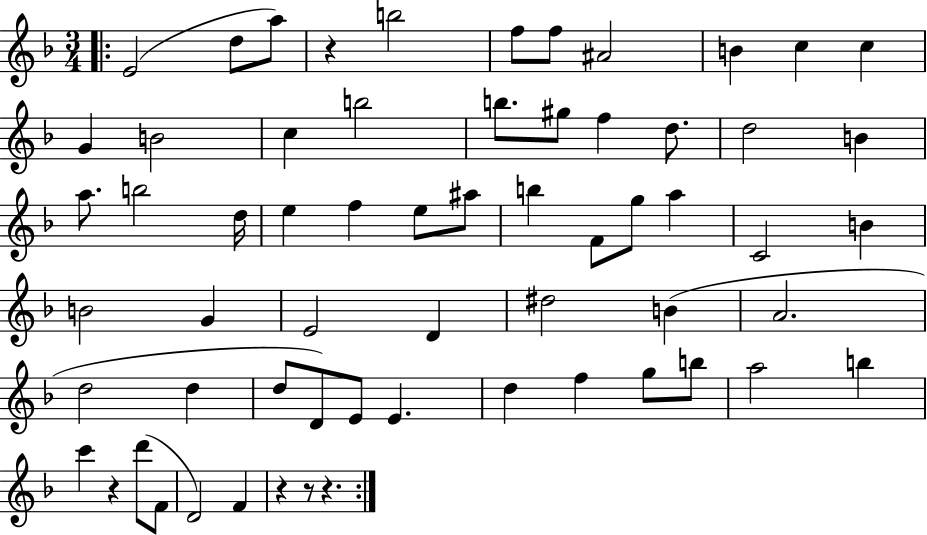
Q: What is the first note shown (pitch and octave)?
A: E4